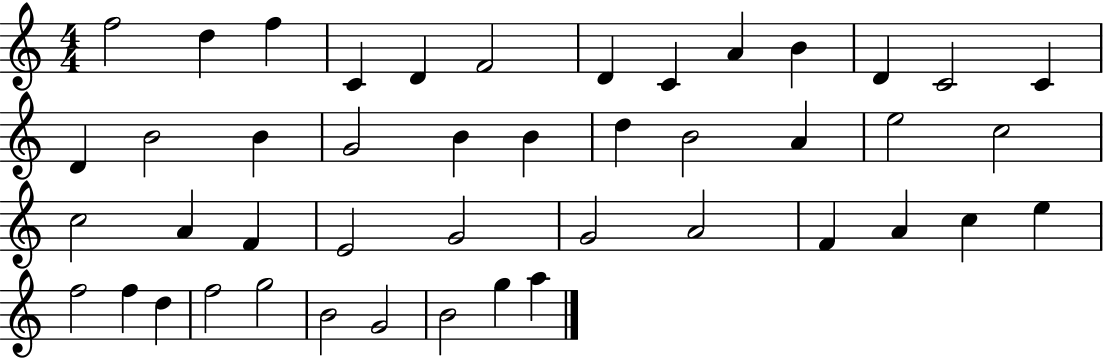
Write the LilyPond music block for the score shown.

{
  \clef treble
  \numericTimeSignature
  \time 4/4
  \key c \major
  f''2 d''4 f''4 | c'4 d'4 f'2 | d'4 c'4 a'4 b'4 | d'4 c'2 c'4 | \break d'4 b'2 b'4 | g'2 b'4 b'4 | d''4 b'2 a'4 | e''2 c''2 | \break c''2 a'4 f'4 | e'2 g'2 | g'2 a'2 | f'4 a'4 c''4 e''4 | \break f''2 f''4 d''4 | f''2 g''2 | b'2 g'2 | b'2 g''4 a''4 | \break \bar "|."
}